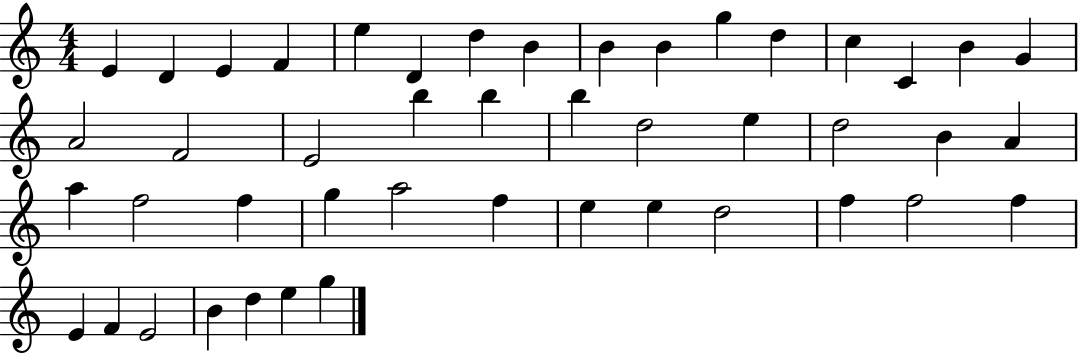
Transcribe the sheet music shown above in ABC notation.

X:1
T:
M:4/4
L:1/8
K:C
E2 D2 E2 F2 | e2 D2 d2 B2 | B2 B2 g2 d2 | c2 C2 B2 G2 |
A4 F4 | E4 b2 b2 | b2 d4 e2 | d4 B2 A2 |
a2 f4 f2 | g2 a4 f2 | e2 e2 d4 | f2 f4 f2 |
E2 F2 E4 | B2 d2 e2 g2 |]